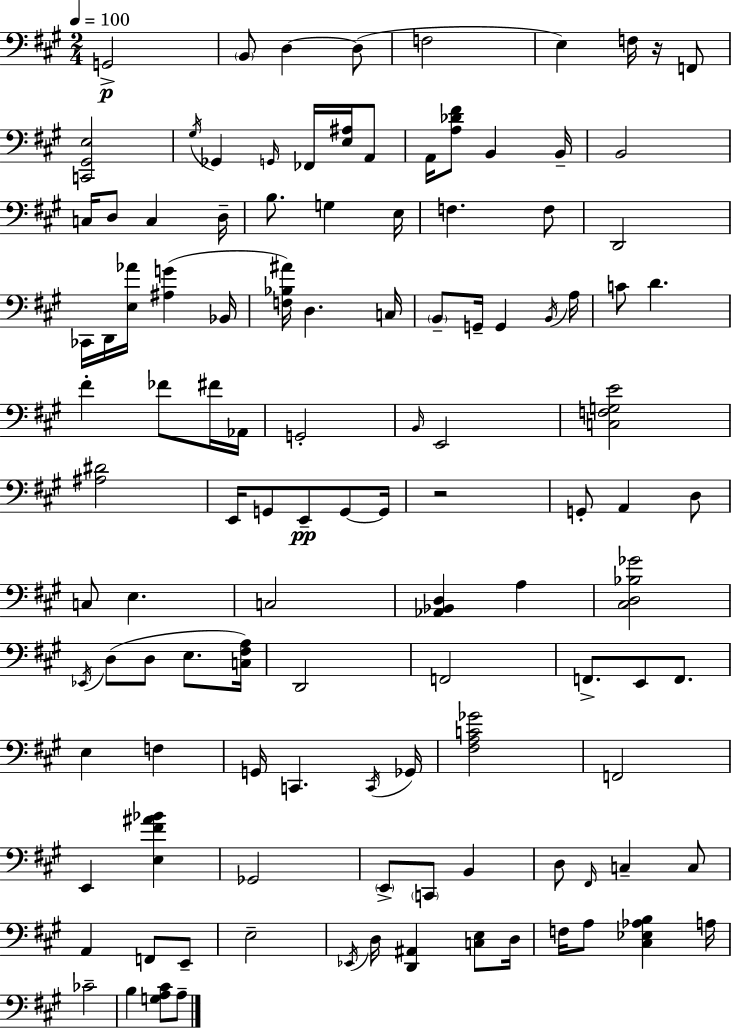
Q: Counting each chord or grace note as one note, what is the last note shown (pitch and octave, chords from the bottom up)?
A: A3